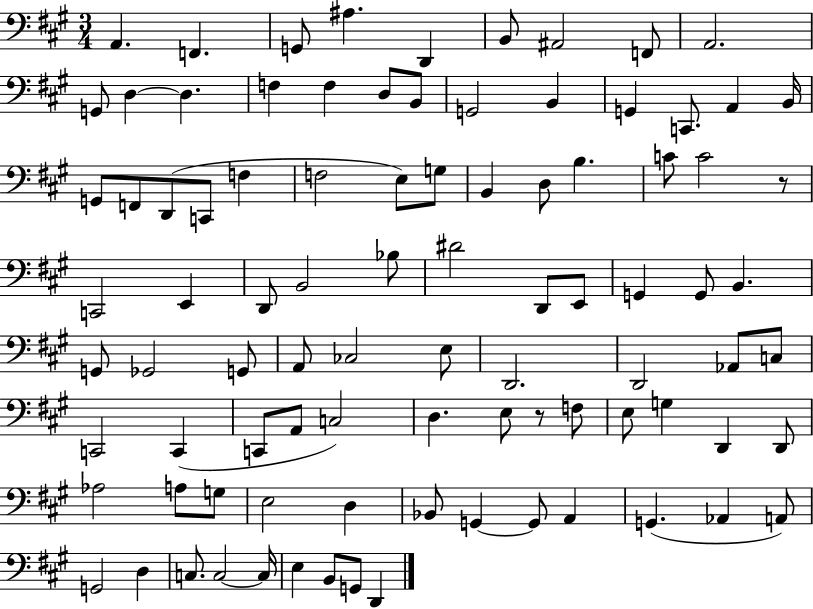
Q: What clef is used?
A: bass